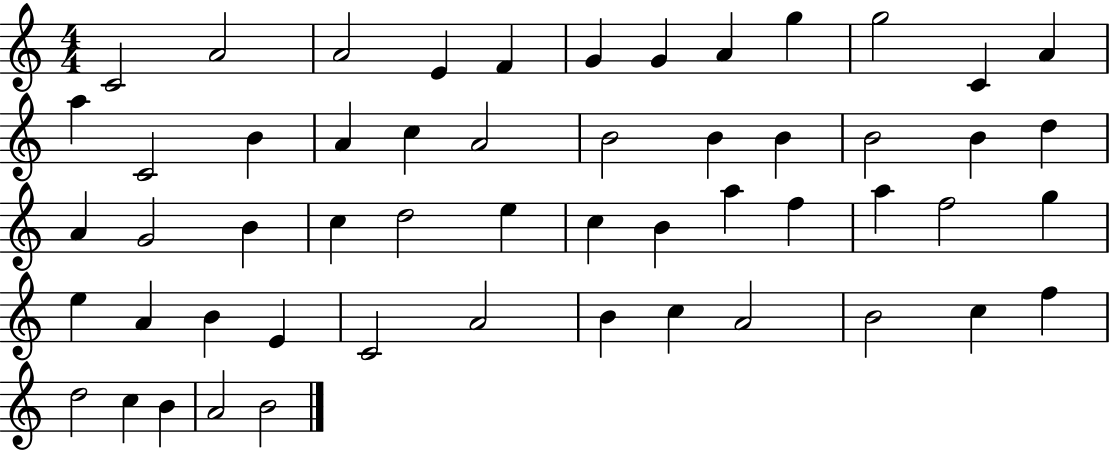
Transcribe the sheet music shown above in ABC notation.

X:1
T:
M:4/4
L:1/8
K:C
C4 A4 | A4 E2 F2 | G2 G2 A2 g2 | g4 C2 A2 |
a2 C4 B2 | A2 c2 A4 | B4 B2 B2 | B4 B2 d2 |
A2 G4 B2 | c2 d4 e2 | c2 B2 a2 f2 | a2 f4 g2 |
e2 A2 B2 E2 | C4 A4 | B2 c2 A4 | B4 c2 f2 |
d4 c2 B2 | A4 B4 |]